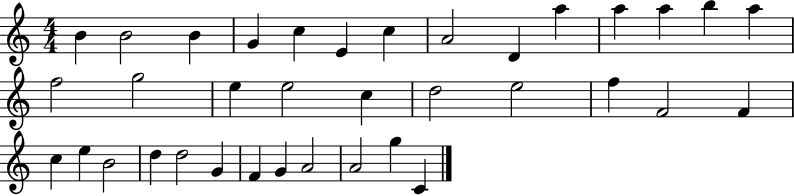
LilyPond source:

{
  \clef treble
  \numericTimeSignature
  \time 4/4
  \key c \major
  b'4 b'2 b'4 | g'4 c''4 e'4 c''4 | a'2 d'4 a''4 | a''4 a''4 b''4 a''4 | \break f''2 g''2 | e''4 e''2 c''4 | d''2 e''2 | f''4 f'2 f'4 | \break c''4 e''4 b'2 | d''4 d''2 g'4 | f'4 g'4 a'2 | a'2 g''4 c'4 | \break \bar "|."
}